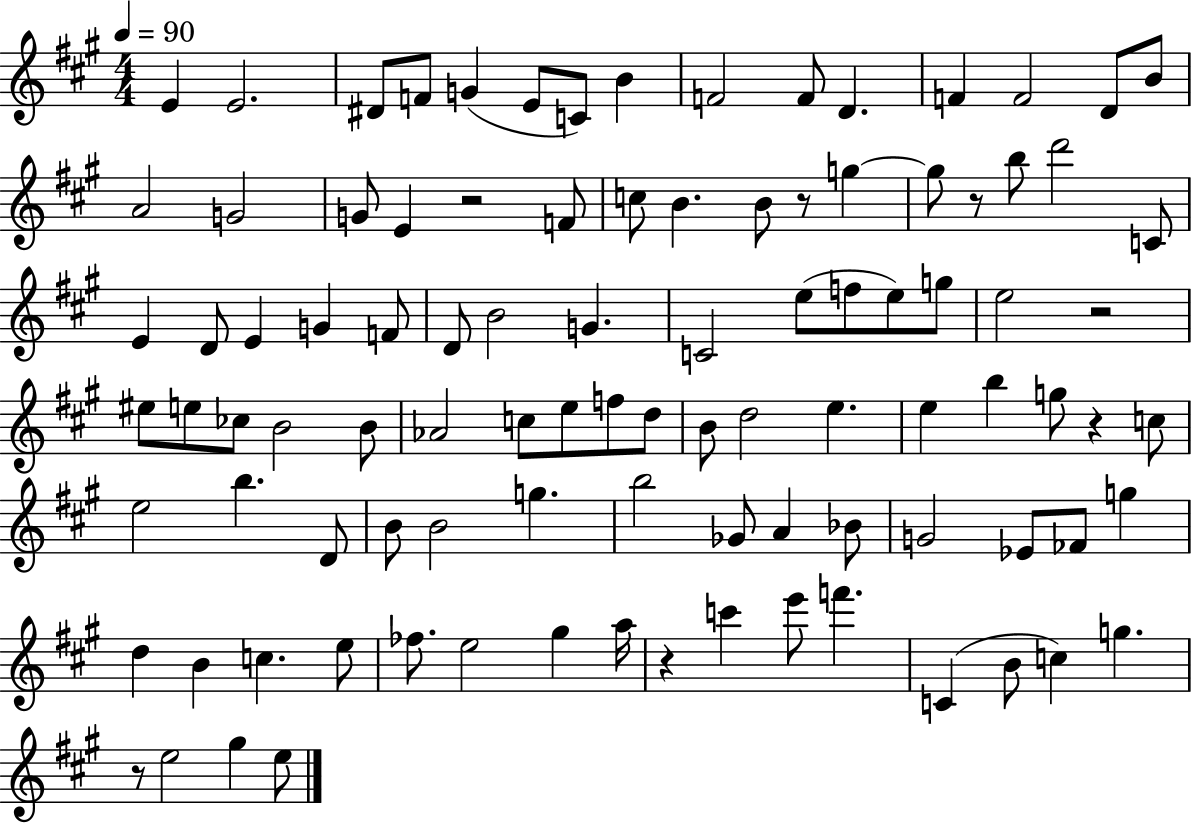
X:1
T:
M:4/4
L:1/8
Q:1/4=90
K:A
E2 E6 | ^D =F (=G2 E =C) B2 | =F4 =F D3 | =F2 =F4 D B |
A4 =G4 | =G E2 z4 =F | =c B3 B z =g2- | =g z b d'4 =C |
E2 D E2 =G2 =F | D B4 =G3 | =C4 (e =f e) =g | e4 z4 |
^e =e _c B4 B | _A4 =c e =f d | B d4 e3 | e2 b2 =g z2 =c |
e4 b3 D | B B4 =g3 | b4 _G A2 _B | =G4 _E _F =g2 |
d2 B2 =c3 e | _f3/2 e4 g2 a/2 | z2 =c'2 e' =f'3 | (=C2 B =c2) =g3 |
z e4 g2 e |]